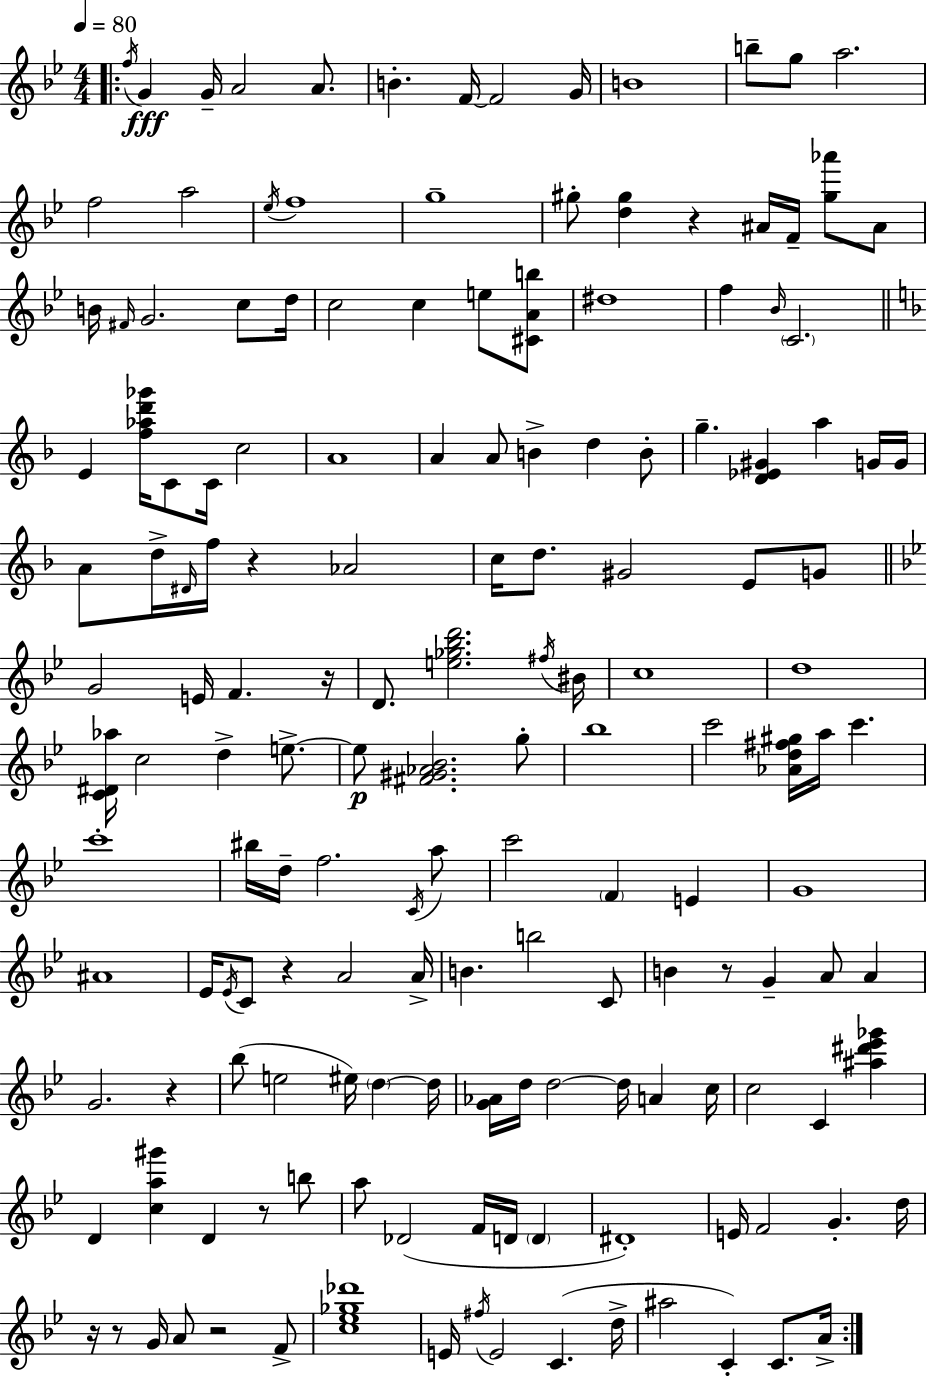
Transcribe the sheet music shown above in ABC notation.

X:1
T:
M:4/4
L:1/8
Q:1/4=80
K:Gm
|: {/f/2} !fff!G2 !tenuto!G/2 A4 A3/2 | .=B3 F/2- F4 G/2 | =B8 | !tenuto!=b g a6 |
f4 a4 | {/e/2} f8 | !tenuto!g8 | .^g [d^g]2 z2 ^A/2 !tenuto!F/2 [^g_a'] ^A |
=B/2 {^F/2} G6 c d/2 | c4 c2 =e [^CA=b] | ^d8 | f2 {B/2} C6 ||
K:F
E2 [f_ad'_g']/2 C C/2 c4 | A8 | A2 A !accent!=B2 d2 .=B | !tenuto!g3 [D_E^G]2 a2 =G/2 =G/2 |
A !accent!d/2 {^D/2} f/2 z2 _A4 | c/2 d3/2 ^G4 E =G ||
K:Gm
G4 =E/2 F3 z/2 | D3/2 [=e_gbd']6 {/^f/2} ^B/2 | c8 | d8 |
[C^D_a]/2 c4 !accent!=d2 !accent!=e3/2- | !p!=e [^F^G_AB]6 .=g | b8 | c'4 [_Ad^f^g]/2 =a/2 c'3 |
.c'8 | ^b/2 !tenuto!d/2 f6 {/C/2} a | c'4 F2 =E2 | G8 |
^A8 | E/2 {/E/2} C z2 A4 !accent!A/2 | =B3 =b4 C | =B2 z !tenuto!G2 A A2 |
G6 z2 | (b =e4 ^e/2) d2- d/2 | [G_A]/2 d/2 d4- d/2 =A2 c/2 | c4 C2 [^a^d'e'_g']2 |
D2 [ca^g']2 D2 z =b | a (_D4 F/2 =D/2 =D2 | .^D8) | =E/2 F4 .G3 d/2 |
z/2 z G/2 A z4 !accent!F | [ce_g_d']8 | =E/2 {/^f/2} =E4 (C3 !accent!d/2 | ^a4 .C2) C3/2 !accent!=A/2 :|